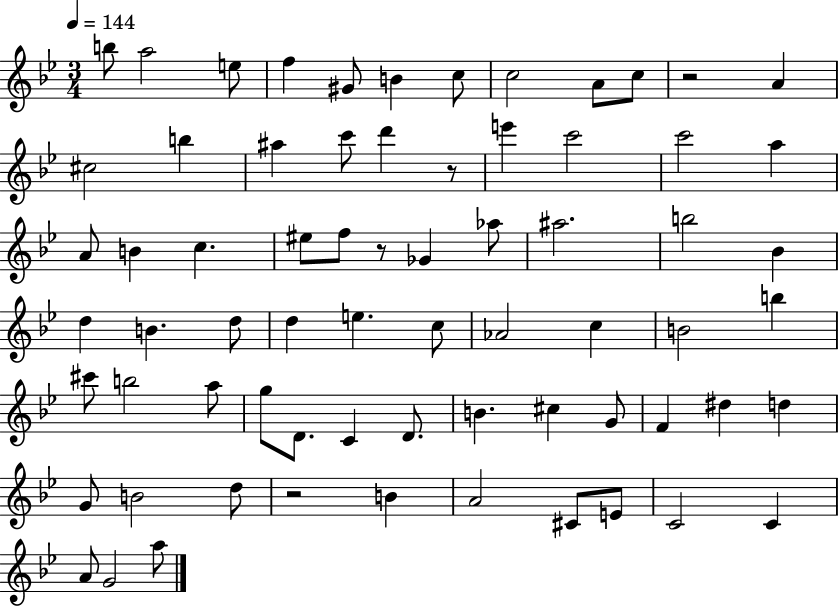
B5/e A5/h E5/e F5/q G#4/e B4/q C5/e C5/h A4/e C5/e R/h A4/q C#5/h B5/q A#5/q C6/e D6/q R/e E6/q C6/h C6/h A5/q A4/e B4/q C5/q. E#5/e F5/e R/e Gb4/q Ab5/e A#5/h. B5/h Bb4/q D5/q B4/q. D5/e D5/q E5/q. C5/e Ab4/h C5/q B4/h B5/q C#6/e B5/h A5/e G5/e D4/e. C4/q D4/e. B4/q. C#5/q G4/e F4/q D#5/q D5/q G4/e B4/h D5/e R/h B4/q A4/h C#4/e E4/e C4/h C4/q A4/e G4/h A5/e